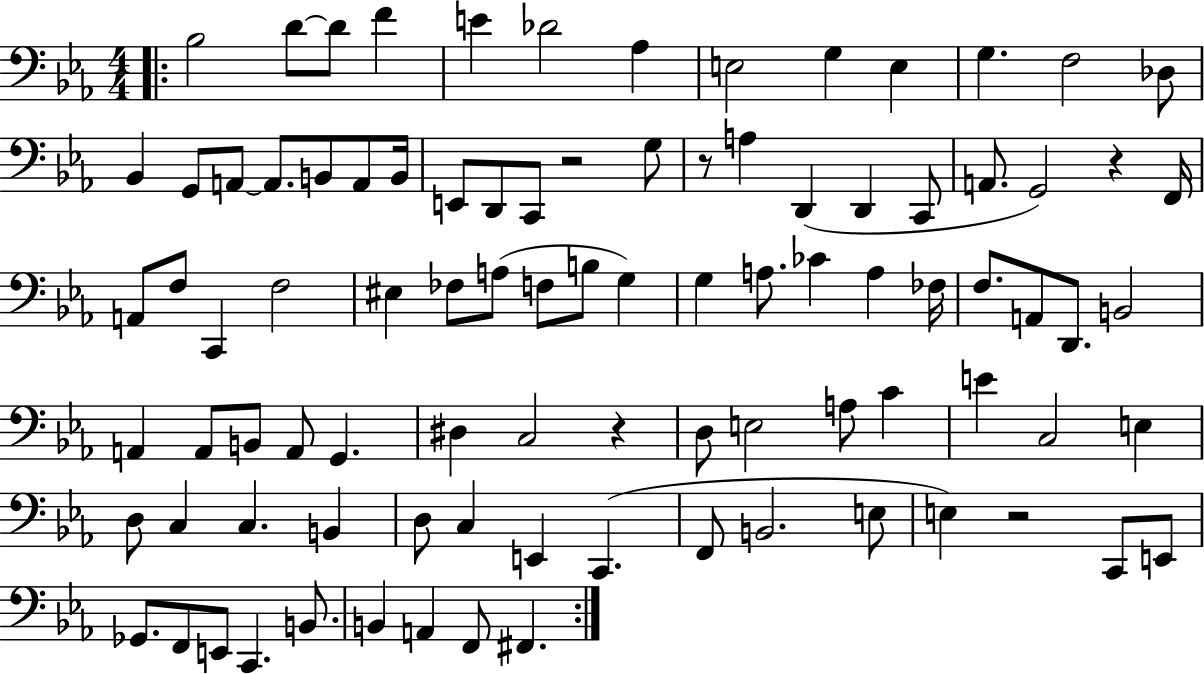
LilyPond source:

{
  \clef bass
  \numericTimeSignature
  \time 4/4
  \key ees \major
  \repeat volta 2 { \bar ".|:" bes2 d'8~ d'8 f'4 | e'4 des'2 aes4 | e2 g4 e4 | g4. f2 des8 | \break bes,4 g,8 a,8~ a,8. b,8 a,8 b,16 | e,8 d,8 c,8 r2 g8 | r8 a4 d,4( d,4 c,8 | a,8. g,2) r4 f,16 | \break a,8 f8 c,4 f2 | eis4 fes8 a8( f8 b8 g4) | g4 a8. ces'4 a4 fes16 | f8. a,8 d,8. b,2 | \break a,4 a,8 b,8 a,8 g,4. | dis4 c2 r4 | d8 e2 a8 c'4 | e'4 c2 e4 | \break d8 c4 c4. b,4 | d8 c4 e,4 c,4.( | f,8 b,2. e8 | e4) r2 c,8 e,8 | \break ges,8. f,8 e,8 c,4. b,8. | b,4 a,4 f,8 fis,4. | }
}